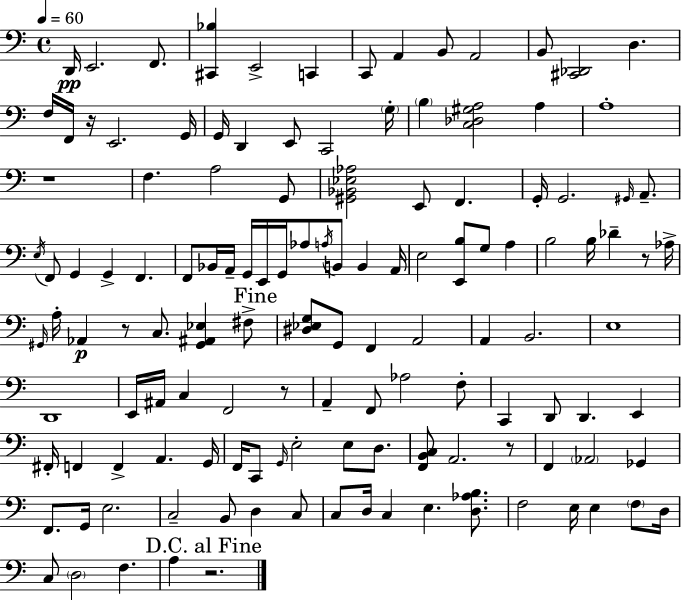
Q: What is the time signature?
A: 4/4